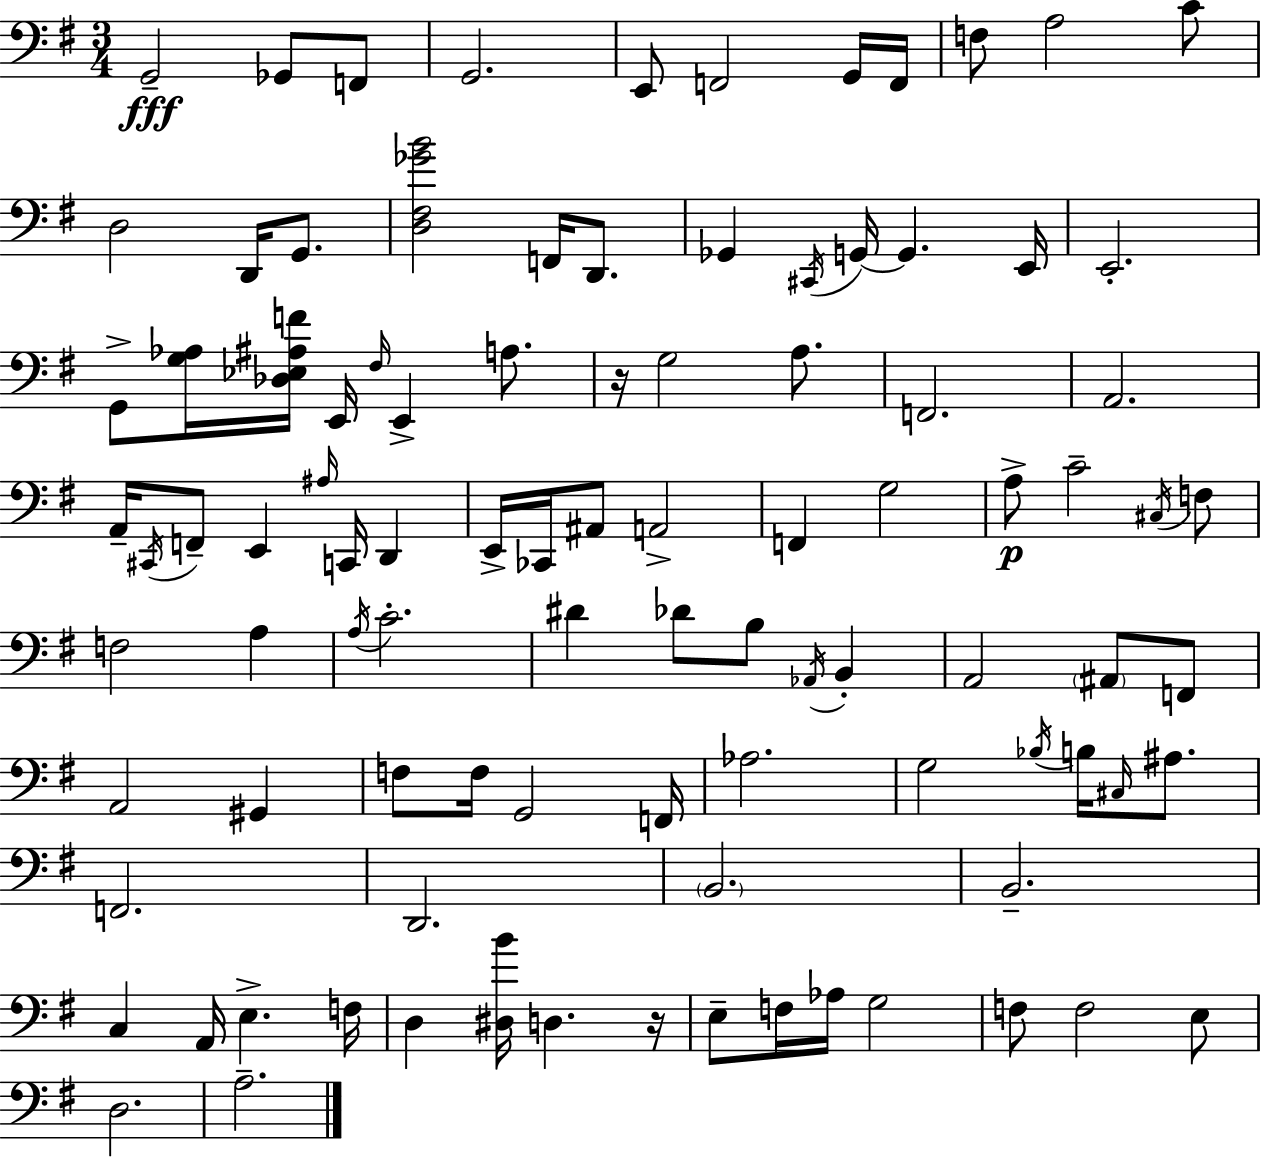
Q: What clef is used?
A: bass